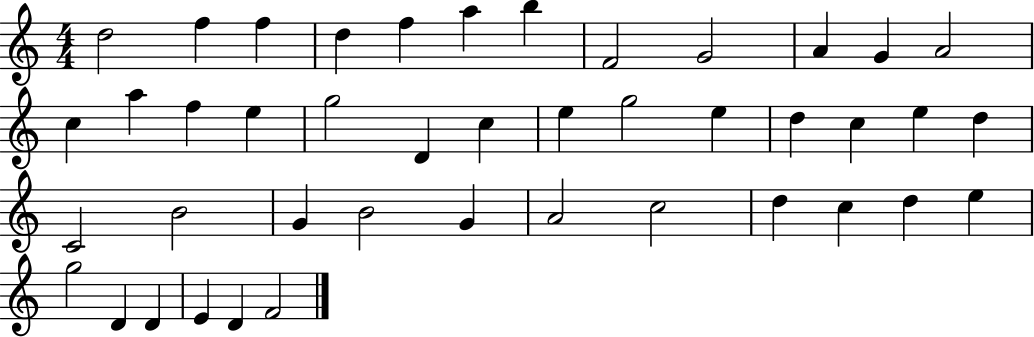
D5/h F5/q F5/q D5/q F5/q A5/q B5/q F4/h G4/h A4/q G4/q A4/h C5/q A5/q F5/q E5/q G5/h D4/q C5/q E5/q G5/h E5/q D5/q C5/q E5/q D5/q C4/h B4/h G4/q B4/h G4/q A4/h C5/h D5/q C5/q D5/q E5/q G5/h D4/q D4/q E4/q D4/q F4/h